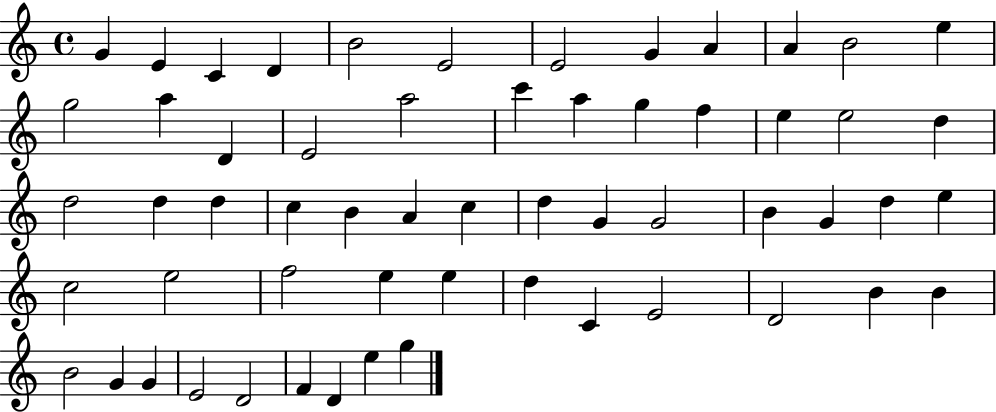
X:1
T:
M:C
L:1/8
K:C
G2 E2 C2 D2 | B4 E4 | E4 G2 A2 | A2 B4 e2 |
g4 a2 D2 | E4 a4 | c'2 a2 g2 f2 | e2 e4 d2 |
d4 d2 d2 | c2 B2 A2 c2 | d2 G2 G4 | B2 G2 d2 e2 |
c4 e4 | f4 e2 e2 | d2 C2 E4 | D4 B2 B2 |
B4 G2 G2 | E4 D4 | F2 D2 e2 g2 |]